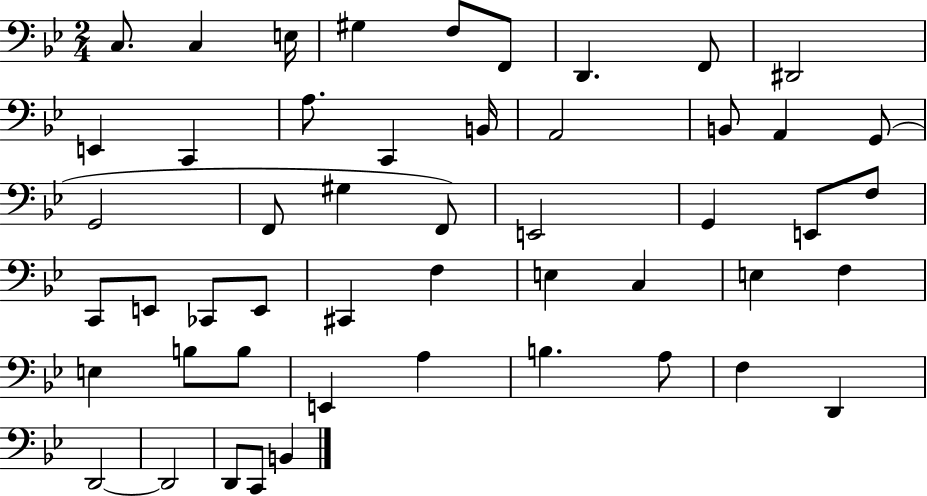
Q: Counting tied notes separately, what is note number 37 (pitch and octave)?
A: E3